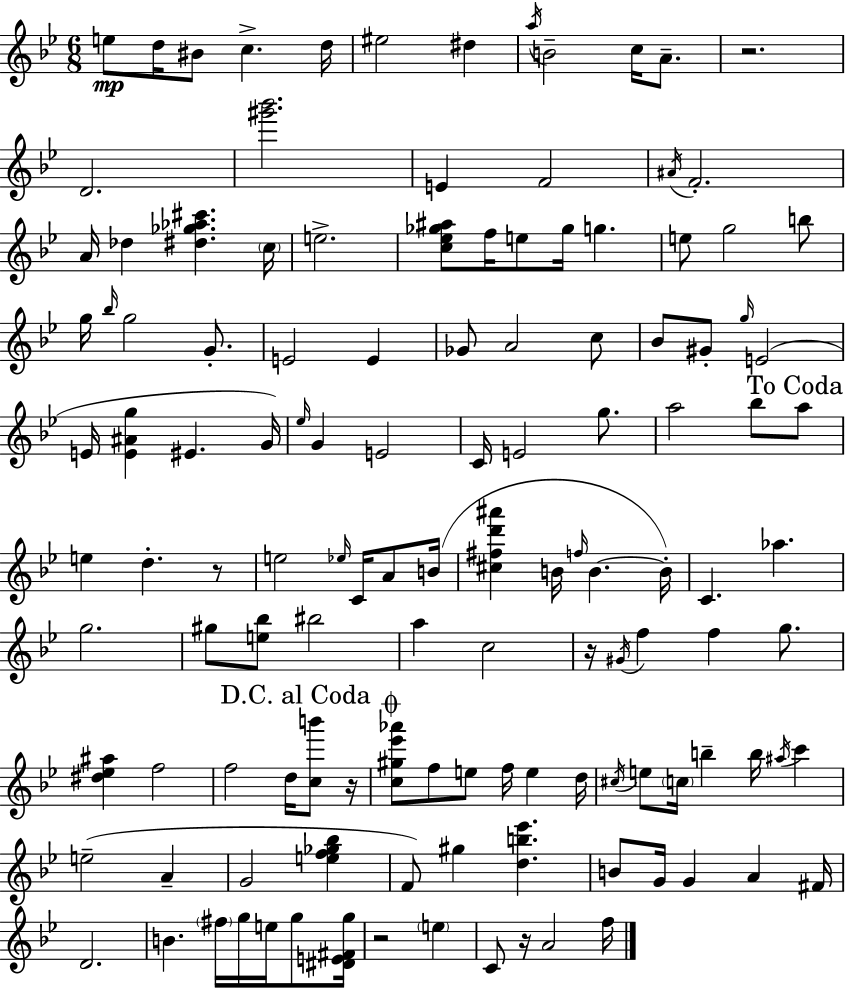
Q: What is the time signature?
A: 6/8